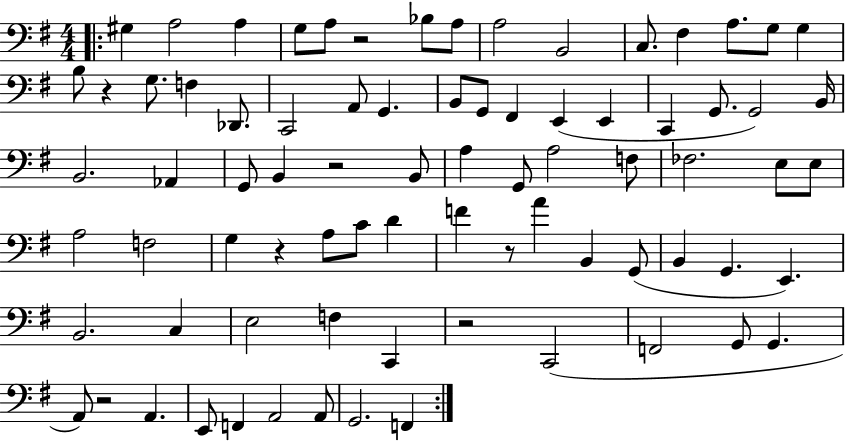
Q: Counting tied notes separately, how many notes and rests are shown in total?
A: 79